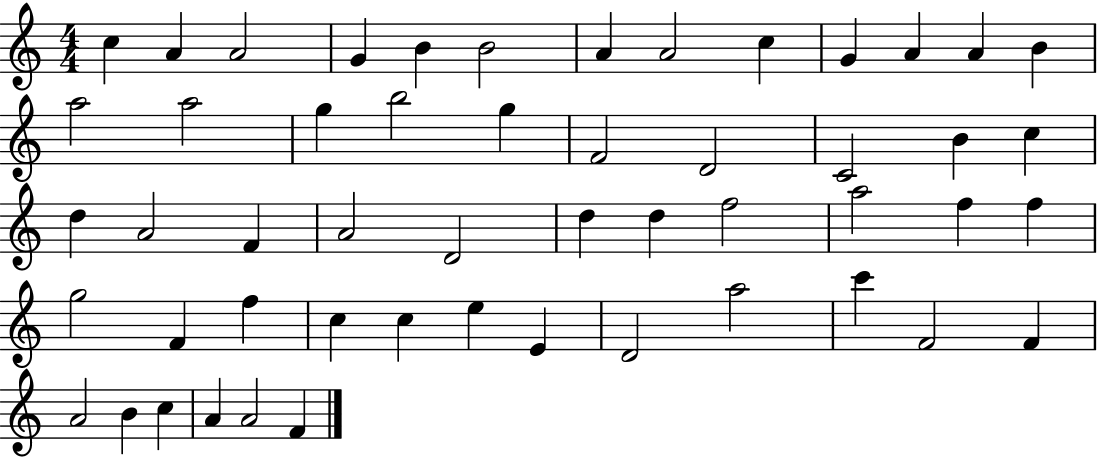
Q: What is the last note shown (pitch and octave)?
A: F4